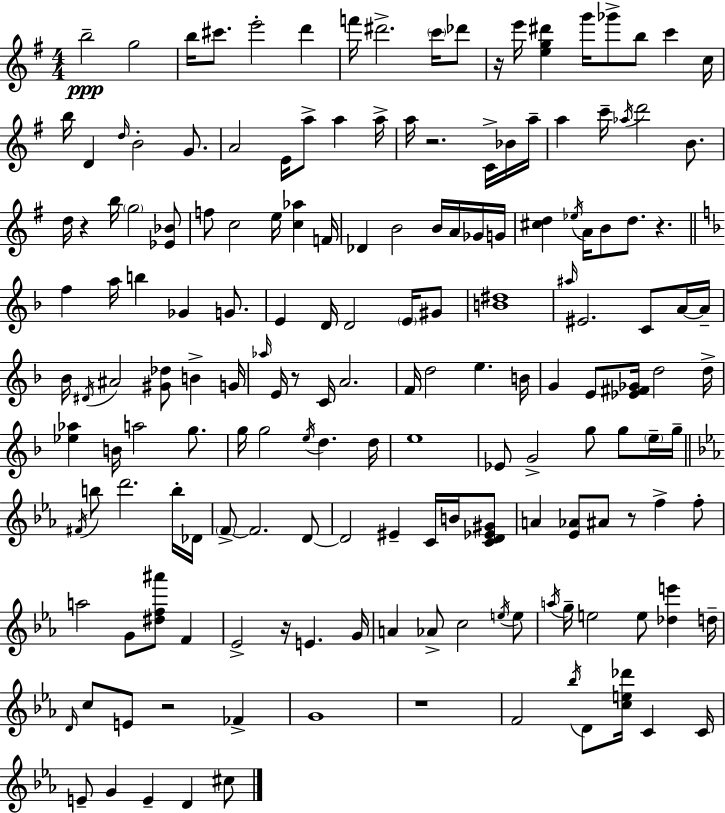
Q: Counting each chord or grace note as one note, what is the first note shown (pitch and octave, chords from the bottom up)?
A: B5